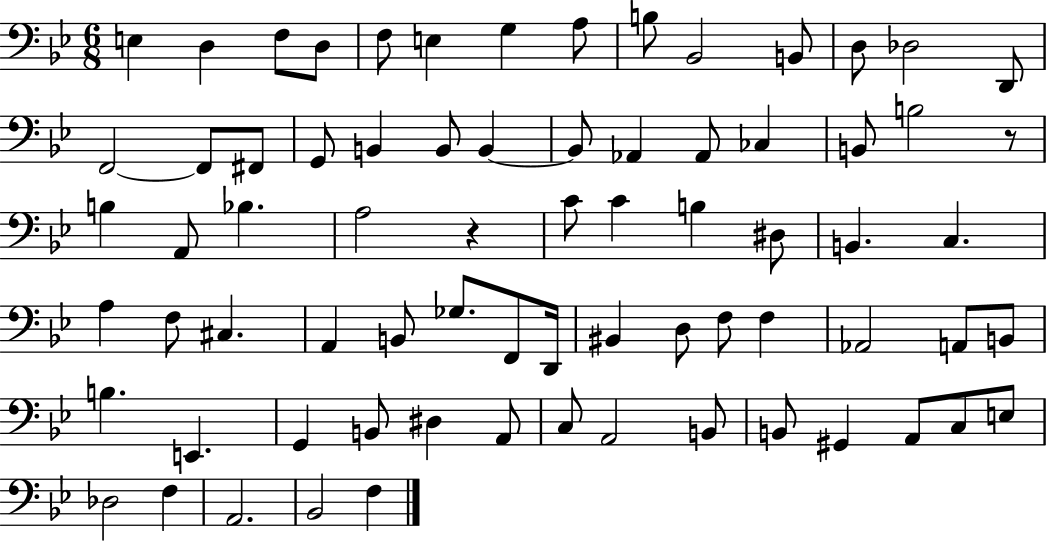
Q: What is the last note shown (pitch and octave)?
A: F3